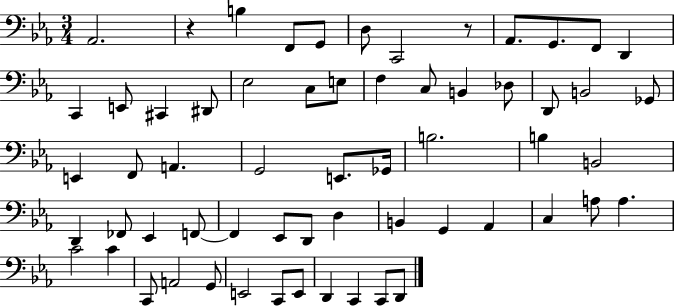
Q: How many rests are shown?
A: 2